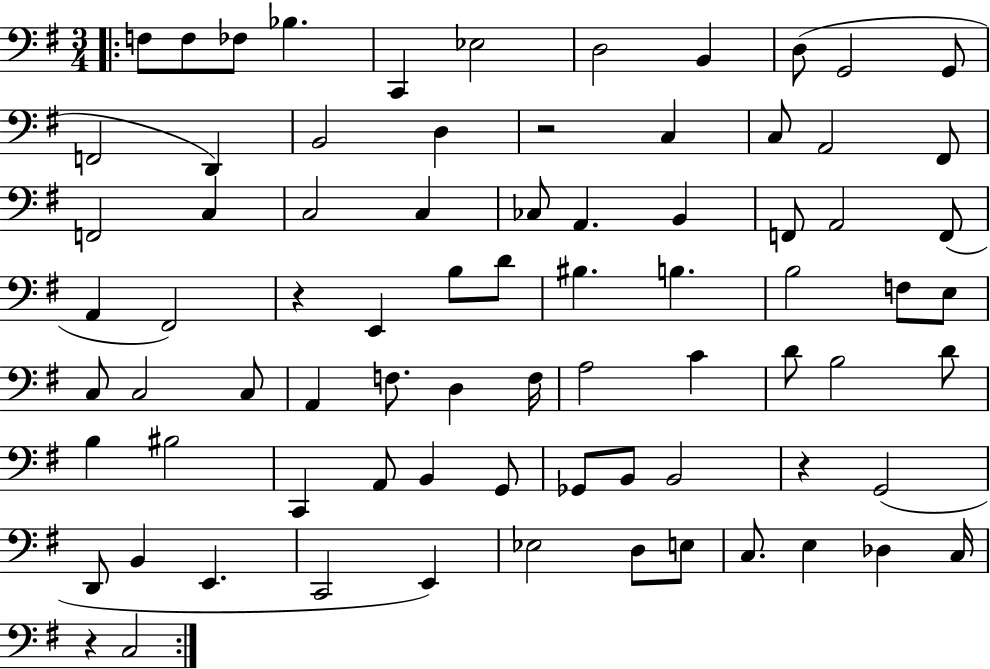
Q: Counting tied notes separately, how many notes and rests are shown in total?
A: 78